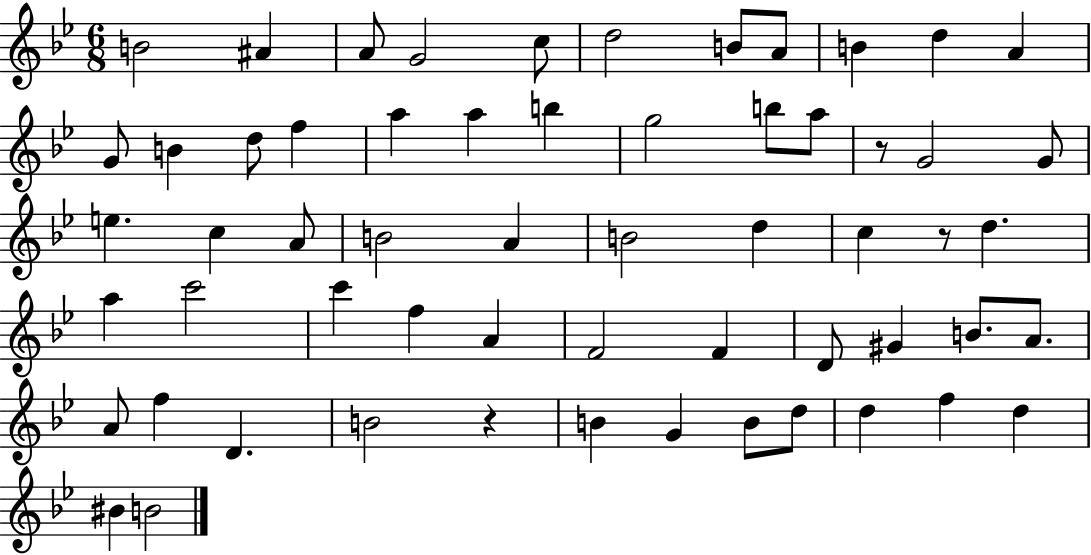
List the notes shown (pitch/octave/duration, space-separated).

B4/h A#4/q A4/e G4/h C5/e D5/h B4/e A4/e B4/q D5/q A4/q G4/e B4/q D5/e F5/q A5/q A5/q B5/q G5/h B5/e A5/e R/e G4/h G4/e E5/q. C5/q A4/e B4/h A4/q B4/h D5/q C5/q R/e D5/q. A5/q C6/h C6/q F5/q A4/q F4/h F4/q D4/e G#4/q B4/e. A4/e. A4/e F5/q D4/q. B4/h R/q B4/q G4/q B4/e D5/e D5/q F5/q D5/q B#4/q B4/h